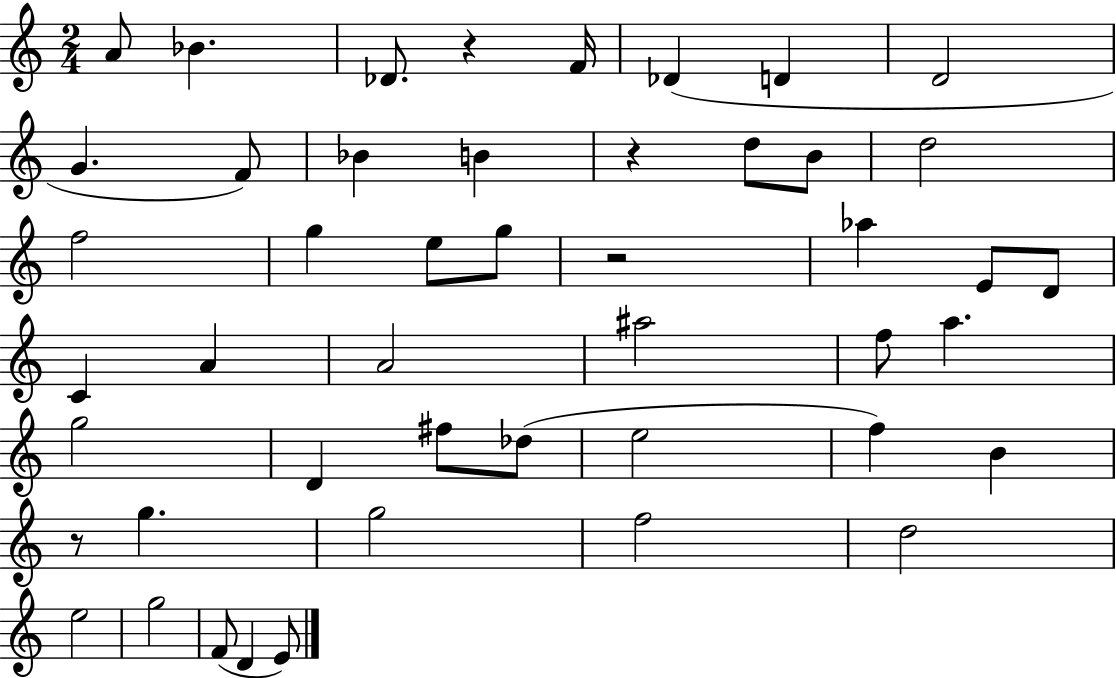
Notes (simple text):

A4/e Bb4/q. Db4/e. R/q F4/s Db4/q D4/q D4/h G4/q. F4/e Bb4/q B4/q R/q D5/e B4/e D5/h F5/h G5/q E5/e G5/e R/h Ab5/q E4/e D4/e C4/q A4/q A4/h A#5/h F5/e A5/q. G5/h D4/q F#5/e Db5/e E5/h F5/q B4/q R/e G5/q. G5/h F5/h D5/h E5/h G5/h F4/e D4/q E4/e